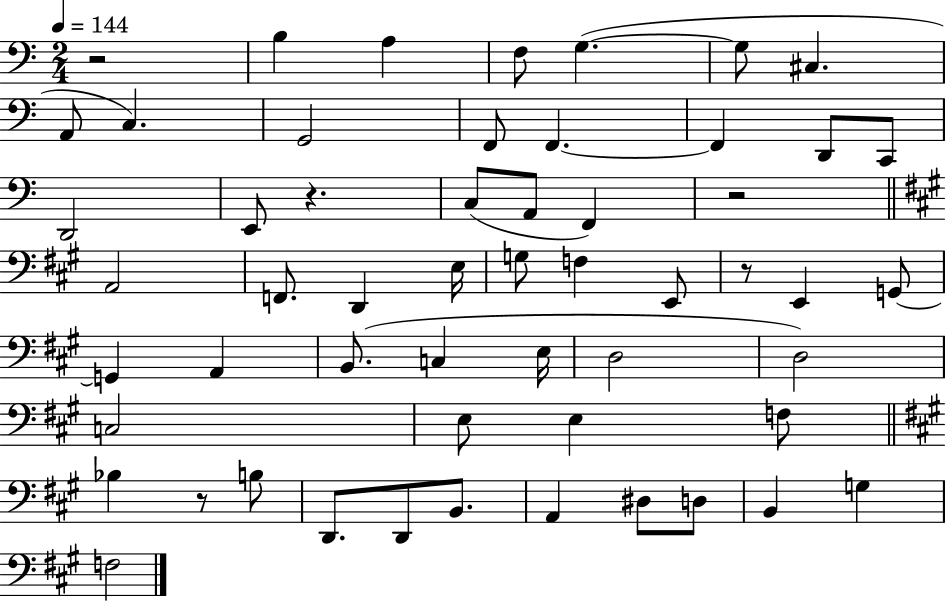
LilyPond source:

{
  \clef bass
  \numericTimeSignature
  \time 2/4
  \key c \major
  \tempo 4 = 144
  r2 | b4 a4 | f8 g4.~( | g8 cis4. | \break a,8 c4.) | g,2 | f,8 f,4.~ | f,4 d,8 c,8 | \break d,2 | e,8 r4. | c8( a,8 f,4) | r2 | \break \bar "||" \break \key a \major a,2 | f,8. d,4 e16 | g8 f4 e,8 | r8 e,4 g,8~ | \break g,4 a,4 | b,8.( c4 e16 | d2 | d2) | \break c2 | e8 e4 f8 | \bar "||" \break \key a \major bes4 r8 b8 | d,8. d,8 b,8. | a,4 dis8 d8 | b,4 g4 | \break f2 | \bar "|."
}